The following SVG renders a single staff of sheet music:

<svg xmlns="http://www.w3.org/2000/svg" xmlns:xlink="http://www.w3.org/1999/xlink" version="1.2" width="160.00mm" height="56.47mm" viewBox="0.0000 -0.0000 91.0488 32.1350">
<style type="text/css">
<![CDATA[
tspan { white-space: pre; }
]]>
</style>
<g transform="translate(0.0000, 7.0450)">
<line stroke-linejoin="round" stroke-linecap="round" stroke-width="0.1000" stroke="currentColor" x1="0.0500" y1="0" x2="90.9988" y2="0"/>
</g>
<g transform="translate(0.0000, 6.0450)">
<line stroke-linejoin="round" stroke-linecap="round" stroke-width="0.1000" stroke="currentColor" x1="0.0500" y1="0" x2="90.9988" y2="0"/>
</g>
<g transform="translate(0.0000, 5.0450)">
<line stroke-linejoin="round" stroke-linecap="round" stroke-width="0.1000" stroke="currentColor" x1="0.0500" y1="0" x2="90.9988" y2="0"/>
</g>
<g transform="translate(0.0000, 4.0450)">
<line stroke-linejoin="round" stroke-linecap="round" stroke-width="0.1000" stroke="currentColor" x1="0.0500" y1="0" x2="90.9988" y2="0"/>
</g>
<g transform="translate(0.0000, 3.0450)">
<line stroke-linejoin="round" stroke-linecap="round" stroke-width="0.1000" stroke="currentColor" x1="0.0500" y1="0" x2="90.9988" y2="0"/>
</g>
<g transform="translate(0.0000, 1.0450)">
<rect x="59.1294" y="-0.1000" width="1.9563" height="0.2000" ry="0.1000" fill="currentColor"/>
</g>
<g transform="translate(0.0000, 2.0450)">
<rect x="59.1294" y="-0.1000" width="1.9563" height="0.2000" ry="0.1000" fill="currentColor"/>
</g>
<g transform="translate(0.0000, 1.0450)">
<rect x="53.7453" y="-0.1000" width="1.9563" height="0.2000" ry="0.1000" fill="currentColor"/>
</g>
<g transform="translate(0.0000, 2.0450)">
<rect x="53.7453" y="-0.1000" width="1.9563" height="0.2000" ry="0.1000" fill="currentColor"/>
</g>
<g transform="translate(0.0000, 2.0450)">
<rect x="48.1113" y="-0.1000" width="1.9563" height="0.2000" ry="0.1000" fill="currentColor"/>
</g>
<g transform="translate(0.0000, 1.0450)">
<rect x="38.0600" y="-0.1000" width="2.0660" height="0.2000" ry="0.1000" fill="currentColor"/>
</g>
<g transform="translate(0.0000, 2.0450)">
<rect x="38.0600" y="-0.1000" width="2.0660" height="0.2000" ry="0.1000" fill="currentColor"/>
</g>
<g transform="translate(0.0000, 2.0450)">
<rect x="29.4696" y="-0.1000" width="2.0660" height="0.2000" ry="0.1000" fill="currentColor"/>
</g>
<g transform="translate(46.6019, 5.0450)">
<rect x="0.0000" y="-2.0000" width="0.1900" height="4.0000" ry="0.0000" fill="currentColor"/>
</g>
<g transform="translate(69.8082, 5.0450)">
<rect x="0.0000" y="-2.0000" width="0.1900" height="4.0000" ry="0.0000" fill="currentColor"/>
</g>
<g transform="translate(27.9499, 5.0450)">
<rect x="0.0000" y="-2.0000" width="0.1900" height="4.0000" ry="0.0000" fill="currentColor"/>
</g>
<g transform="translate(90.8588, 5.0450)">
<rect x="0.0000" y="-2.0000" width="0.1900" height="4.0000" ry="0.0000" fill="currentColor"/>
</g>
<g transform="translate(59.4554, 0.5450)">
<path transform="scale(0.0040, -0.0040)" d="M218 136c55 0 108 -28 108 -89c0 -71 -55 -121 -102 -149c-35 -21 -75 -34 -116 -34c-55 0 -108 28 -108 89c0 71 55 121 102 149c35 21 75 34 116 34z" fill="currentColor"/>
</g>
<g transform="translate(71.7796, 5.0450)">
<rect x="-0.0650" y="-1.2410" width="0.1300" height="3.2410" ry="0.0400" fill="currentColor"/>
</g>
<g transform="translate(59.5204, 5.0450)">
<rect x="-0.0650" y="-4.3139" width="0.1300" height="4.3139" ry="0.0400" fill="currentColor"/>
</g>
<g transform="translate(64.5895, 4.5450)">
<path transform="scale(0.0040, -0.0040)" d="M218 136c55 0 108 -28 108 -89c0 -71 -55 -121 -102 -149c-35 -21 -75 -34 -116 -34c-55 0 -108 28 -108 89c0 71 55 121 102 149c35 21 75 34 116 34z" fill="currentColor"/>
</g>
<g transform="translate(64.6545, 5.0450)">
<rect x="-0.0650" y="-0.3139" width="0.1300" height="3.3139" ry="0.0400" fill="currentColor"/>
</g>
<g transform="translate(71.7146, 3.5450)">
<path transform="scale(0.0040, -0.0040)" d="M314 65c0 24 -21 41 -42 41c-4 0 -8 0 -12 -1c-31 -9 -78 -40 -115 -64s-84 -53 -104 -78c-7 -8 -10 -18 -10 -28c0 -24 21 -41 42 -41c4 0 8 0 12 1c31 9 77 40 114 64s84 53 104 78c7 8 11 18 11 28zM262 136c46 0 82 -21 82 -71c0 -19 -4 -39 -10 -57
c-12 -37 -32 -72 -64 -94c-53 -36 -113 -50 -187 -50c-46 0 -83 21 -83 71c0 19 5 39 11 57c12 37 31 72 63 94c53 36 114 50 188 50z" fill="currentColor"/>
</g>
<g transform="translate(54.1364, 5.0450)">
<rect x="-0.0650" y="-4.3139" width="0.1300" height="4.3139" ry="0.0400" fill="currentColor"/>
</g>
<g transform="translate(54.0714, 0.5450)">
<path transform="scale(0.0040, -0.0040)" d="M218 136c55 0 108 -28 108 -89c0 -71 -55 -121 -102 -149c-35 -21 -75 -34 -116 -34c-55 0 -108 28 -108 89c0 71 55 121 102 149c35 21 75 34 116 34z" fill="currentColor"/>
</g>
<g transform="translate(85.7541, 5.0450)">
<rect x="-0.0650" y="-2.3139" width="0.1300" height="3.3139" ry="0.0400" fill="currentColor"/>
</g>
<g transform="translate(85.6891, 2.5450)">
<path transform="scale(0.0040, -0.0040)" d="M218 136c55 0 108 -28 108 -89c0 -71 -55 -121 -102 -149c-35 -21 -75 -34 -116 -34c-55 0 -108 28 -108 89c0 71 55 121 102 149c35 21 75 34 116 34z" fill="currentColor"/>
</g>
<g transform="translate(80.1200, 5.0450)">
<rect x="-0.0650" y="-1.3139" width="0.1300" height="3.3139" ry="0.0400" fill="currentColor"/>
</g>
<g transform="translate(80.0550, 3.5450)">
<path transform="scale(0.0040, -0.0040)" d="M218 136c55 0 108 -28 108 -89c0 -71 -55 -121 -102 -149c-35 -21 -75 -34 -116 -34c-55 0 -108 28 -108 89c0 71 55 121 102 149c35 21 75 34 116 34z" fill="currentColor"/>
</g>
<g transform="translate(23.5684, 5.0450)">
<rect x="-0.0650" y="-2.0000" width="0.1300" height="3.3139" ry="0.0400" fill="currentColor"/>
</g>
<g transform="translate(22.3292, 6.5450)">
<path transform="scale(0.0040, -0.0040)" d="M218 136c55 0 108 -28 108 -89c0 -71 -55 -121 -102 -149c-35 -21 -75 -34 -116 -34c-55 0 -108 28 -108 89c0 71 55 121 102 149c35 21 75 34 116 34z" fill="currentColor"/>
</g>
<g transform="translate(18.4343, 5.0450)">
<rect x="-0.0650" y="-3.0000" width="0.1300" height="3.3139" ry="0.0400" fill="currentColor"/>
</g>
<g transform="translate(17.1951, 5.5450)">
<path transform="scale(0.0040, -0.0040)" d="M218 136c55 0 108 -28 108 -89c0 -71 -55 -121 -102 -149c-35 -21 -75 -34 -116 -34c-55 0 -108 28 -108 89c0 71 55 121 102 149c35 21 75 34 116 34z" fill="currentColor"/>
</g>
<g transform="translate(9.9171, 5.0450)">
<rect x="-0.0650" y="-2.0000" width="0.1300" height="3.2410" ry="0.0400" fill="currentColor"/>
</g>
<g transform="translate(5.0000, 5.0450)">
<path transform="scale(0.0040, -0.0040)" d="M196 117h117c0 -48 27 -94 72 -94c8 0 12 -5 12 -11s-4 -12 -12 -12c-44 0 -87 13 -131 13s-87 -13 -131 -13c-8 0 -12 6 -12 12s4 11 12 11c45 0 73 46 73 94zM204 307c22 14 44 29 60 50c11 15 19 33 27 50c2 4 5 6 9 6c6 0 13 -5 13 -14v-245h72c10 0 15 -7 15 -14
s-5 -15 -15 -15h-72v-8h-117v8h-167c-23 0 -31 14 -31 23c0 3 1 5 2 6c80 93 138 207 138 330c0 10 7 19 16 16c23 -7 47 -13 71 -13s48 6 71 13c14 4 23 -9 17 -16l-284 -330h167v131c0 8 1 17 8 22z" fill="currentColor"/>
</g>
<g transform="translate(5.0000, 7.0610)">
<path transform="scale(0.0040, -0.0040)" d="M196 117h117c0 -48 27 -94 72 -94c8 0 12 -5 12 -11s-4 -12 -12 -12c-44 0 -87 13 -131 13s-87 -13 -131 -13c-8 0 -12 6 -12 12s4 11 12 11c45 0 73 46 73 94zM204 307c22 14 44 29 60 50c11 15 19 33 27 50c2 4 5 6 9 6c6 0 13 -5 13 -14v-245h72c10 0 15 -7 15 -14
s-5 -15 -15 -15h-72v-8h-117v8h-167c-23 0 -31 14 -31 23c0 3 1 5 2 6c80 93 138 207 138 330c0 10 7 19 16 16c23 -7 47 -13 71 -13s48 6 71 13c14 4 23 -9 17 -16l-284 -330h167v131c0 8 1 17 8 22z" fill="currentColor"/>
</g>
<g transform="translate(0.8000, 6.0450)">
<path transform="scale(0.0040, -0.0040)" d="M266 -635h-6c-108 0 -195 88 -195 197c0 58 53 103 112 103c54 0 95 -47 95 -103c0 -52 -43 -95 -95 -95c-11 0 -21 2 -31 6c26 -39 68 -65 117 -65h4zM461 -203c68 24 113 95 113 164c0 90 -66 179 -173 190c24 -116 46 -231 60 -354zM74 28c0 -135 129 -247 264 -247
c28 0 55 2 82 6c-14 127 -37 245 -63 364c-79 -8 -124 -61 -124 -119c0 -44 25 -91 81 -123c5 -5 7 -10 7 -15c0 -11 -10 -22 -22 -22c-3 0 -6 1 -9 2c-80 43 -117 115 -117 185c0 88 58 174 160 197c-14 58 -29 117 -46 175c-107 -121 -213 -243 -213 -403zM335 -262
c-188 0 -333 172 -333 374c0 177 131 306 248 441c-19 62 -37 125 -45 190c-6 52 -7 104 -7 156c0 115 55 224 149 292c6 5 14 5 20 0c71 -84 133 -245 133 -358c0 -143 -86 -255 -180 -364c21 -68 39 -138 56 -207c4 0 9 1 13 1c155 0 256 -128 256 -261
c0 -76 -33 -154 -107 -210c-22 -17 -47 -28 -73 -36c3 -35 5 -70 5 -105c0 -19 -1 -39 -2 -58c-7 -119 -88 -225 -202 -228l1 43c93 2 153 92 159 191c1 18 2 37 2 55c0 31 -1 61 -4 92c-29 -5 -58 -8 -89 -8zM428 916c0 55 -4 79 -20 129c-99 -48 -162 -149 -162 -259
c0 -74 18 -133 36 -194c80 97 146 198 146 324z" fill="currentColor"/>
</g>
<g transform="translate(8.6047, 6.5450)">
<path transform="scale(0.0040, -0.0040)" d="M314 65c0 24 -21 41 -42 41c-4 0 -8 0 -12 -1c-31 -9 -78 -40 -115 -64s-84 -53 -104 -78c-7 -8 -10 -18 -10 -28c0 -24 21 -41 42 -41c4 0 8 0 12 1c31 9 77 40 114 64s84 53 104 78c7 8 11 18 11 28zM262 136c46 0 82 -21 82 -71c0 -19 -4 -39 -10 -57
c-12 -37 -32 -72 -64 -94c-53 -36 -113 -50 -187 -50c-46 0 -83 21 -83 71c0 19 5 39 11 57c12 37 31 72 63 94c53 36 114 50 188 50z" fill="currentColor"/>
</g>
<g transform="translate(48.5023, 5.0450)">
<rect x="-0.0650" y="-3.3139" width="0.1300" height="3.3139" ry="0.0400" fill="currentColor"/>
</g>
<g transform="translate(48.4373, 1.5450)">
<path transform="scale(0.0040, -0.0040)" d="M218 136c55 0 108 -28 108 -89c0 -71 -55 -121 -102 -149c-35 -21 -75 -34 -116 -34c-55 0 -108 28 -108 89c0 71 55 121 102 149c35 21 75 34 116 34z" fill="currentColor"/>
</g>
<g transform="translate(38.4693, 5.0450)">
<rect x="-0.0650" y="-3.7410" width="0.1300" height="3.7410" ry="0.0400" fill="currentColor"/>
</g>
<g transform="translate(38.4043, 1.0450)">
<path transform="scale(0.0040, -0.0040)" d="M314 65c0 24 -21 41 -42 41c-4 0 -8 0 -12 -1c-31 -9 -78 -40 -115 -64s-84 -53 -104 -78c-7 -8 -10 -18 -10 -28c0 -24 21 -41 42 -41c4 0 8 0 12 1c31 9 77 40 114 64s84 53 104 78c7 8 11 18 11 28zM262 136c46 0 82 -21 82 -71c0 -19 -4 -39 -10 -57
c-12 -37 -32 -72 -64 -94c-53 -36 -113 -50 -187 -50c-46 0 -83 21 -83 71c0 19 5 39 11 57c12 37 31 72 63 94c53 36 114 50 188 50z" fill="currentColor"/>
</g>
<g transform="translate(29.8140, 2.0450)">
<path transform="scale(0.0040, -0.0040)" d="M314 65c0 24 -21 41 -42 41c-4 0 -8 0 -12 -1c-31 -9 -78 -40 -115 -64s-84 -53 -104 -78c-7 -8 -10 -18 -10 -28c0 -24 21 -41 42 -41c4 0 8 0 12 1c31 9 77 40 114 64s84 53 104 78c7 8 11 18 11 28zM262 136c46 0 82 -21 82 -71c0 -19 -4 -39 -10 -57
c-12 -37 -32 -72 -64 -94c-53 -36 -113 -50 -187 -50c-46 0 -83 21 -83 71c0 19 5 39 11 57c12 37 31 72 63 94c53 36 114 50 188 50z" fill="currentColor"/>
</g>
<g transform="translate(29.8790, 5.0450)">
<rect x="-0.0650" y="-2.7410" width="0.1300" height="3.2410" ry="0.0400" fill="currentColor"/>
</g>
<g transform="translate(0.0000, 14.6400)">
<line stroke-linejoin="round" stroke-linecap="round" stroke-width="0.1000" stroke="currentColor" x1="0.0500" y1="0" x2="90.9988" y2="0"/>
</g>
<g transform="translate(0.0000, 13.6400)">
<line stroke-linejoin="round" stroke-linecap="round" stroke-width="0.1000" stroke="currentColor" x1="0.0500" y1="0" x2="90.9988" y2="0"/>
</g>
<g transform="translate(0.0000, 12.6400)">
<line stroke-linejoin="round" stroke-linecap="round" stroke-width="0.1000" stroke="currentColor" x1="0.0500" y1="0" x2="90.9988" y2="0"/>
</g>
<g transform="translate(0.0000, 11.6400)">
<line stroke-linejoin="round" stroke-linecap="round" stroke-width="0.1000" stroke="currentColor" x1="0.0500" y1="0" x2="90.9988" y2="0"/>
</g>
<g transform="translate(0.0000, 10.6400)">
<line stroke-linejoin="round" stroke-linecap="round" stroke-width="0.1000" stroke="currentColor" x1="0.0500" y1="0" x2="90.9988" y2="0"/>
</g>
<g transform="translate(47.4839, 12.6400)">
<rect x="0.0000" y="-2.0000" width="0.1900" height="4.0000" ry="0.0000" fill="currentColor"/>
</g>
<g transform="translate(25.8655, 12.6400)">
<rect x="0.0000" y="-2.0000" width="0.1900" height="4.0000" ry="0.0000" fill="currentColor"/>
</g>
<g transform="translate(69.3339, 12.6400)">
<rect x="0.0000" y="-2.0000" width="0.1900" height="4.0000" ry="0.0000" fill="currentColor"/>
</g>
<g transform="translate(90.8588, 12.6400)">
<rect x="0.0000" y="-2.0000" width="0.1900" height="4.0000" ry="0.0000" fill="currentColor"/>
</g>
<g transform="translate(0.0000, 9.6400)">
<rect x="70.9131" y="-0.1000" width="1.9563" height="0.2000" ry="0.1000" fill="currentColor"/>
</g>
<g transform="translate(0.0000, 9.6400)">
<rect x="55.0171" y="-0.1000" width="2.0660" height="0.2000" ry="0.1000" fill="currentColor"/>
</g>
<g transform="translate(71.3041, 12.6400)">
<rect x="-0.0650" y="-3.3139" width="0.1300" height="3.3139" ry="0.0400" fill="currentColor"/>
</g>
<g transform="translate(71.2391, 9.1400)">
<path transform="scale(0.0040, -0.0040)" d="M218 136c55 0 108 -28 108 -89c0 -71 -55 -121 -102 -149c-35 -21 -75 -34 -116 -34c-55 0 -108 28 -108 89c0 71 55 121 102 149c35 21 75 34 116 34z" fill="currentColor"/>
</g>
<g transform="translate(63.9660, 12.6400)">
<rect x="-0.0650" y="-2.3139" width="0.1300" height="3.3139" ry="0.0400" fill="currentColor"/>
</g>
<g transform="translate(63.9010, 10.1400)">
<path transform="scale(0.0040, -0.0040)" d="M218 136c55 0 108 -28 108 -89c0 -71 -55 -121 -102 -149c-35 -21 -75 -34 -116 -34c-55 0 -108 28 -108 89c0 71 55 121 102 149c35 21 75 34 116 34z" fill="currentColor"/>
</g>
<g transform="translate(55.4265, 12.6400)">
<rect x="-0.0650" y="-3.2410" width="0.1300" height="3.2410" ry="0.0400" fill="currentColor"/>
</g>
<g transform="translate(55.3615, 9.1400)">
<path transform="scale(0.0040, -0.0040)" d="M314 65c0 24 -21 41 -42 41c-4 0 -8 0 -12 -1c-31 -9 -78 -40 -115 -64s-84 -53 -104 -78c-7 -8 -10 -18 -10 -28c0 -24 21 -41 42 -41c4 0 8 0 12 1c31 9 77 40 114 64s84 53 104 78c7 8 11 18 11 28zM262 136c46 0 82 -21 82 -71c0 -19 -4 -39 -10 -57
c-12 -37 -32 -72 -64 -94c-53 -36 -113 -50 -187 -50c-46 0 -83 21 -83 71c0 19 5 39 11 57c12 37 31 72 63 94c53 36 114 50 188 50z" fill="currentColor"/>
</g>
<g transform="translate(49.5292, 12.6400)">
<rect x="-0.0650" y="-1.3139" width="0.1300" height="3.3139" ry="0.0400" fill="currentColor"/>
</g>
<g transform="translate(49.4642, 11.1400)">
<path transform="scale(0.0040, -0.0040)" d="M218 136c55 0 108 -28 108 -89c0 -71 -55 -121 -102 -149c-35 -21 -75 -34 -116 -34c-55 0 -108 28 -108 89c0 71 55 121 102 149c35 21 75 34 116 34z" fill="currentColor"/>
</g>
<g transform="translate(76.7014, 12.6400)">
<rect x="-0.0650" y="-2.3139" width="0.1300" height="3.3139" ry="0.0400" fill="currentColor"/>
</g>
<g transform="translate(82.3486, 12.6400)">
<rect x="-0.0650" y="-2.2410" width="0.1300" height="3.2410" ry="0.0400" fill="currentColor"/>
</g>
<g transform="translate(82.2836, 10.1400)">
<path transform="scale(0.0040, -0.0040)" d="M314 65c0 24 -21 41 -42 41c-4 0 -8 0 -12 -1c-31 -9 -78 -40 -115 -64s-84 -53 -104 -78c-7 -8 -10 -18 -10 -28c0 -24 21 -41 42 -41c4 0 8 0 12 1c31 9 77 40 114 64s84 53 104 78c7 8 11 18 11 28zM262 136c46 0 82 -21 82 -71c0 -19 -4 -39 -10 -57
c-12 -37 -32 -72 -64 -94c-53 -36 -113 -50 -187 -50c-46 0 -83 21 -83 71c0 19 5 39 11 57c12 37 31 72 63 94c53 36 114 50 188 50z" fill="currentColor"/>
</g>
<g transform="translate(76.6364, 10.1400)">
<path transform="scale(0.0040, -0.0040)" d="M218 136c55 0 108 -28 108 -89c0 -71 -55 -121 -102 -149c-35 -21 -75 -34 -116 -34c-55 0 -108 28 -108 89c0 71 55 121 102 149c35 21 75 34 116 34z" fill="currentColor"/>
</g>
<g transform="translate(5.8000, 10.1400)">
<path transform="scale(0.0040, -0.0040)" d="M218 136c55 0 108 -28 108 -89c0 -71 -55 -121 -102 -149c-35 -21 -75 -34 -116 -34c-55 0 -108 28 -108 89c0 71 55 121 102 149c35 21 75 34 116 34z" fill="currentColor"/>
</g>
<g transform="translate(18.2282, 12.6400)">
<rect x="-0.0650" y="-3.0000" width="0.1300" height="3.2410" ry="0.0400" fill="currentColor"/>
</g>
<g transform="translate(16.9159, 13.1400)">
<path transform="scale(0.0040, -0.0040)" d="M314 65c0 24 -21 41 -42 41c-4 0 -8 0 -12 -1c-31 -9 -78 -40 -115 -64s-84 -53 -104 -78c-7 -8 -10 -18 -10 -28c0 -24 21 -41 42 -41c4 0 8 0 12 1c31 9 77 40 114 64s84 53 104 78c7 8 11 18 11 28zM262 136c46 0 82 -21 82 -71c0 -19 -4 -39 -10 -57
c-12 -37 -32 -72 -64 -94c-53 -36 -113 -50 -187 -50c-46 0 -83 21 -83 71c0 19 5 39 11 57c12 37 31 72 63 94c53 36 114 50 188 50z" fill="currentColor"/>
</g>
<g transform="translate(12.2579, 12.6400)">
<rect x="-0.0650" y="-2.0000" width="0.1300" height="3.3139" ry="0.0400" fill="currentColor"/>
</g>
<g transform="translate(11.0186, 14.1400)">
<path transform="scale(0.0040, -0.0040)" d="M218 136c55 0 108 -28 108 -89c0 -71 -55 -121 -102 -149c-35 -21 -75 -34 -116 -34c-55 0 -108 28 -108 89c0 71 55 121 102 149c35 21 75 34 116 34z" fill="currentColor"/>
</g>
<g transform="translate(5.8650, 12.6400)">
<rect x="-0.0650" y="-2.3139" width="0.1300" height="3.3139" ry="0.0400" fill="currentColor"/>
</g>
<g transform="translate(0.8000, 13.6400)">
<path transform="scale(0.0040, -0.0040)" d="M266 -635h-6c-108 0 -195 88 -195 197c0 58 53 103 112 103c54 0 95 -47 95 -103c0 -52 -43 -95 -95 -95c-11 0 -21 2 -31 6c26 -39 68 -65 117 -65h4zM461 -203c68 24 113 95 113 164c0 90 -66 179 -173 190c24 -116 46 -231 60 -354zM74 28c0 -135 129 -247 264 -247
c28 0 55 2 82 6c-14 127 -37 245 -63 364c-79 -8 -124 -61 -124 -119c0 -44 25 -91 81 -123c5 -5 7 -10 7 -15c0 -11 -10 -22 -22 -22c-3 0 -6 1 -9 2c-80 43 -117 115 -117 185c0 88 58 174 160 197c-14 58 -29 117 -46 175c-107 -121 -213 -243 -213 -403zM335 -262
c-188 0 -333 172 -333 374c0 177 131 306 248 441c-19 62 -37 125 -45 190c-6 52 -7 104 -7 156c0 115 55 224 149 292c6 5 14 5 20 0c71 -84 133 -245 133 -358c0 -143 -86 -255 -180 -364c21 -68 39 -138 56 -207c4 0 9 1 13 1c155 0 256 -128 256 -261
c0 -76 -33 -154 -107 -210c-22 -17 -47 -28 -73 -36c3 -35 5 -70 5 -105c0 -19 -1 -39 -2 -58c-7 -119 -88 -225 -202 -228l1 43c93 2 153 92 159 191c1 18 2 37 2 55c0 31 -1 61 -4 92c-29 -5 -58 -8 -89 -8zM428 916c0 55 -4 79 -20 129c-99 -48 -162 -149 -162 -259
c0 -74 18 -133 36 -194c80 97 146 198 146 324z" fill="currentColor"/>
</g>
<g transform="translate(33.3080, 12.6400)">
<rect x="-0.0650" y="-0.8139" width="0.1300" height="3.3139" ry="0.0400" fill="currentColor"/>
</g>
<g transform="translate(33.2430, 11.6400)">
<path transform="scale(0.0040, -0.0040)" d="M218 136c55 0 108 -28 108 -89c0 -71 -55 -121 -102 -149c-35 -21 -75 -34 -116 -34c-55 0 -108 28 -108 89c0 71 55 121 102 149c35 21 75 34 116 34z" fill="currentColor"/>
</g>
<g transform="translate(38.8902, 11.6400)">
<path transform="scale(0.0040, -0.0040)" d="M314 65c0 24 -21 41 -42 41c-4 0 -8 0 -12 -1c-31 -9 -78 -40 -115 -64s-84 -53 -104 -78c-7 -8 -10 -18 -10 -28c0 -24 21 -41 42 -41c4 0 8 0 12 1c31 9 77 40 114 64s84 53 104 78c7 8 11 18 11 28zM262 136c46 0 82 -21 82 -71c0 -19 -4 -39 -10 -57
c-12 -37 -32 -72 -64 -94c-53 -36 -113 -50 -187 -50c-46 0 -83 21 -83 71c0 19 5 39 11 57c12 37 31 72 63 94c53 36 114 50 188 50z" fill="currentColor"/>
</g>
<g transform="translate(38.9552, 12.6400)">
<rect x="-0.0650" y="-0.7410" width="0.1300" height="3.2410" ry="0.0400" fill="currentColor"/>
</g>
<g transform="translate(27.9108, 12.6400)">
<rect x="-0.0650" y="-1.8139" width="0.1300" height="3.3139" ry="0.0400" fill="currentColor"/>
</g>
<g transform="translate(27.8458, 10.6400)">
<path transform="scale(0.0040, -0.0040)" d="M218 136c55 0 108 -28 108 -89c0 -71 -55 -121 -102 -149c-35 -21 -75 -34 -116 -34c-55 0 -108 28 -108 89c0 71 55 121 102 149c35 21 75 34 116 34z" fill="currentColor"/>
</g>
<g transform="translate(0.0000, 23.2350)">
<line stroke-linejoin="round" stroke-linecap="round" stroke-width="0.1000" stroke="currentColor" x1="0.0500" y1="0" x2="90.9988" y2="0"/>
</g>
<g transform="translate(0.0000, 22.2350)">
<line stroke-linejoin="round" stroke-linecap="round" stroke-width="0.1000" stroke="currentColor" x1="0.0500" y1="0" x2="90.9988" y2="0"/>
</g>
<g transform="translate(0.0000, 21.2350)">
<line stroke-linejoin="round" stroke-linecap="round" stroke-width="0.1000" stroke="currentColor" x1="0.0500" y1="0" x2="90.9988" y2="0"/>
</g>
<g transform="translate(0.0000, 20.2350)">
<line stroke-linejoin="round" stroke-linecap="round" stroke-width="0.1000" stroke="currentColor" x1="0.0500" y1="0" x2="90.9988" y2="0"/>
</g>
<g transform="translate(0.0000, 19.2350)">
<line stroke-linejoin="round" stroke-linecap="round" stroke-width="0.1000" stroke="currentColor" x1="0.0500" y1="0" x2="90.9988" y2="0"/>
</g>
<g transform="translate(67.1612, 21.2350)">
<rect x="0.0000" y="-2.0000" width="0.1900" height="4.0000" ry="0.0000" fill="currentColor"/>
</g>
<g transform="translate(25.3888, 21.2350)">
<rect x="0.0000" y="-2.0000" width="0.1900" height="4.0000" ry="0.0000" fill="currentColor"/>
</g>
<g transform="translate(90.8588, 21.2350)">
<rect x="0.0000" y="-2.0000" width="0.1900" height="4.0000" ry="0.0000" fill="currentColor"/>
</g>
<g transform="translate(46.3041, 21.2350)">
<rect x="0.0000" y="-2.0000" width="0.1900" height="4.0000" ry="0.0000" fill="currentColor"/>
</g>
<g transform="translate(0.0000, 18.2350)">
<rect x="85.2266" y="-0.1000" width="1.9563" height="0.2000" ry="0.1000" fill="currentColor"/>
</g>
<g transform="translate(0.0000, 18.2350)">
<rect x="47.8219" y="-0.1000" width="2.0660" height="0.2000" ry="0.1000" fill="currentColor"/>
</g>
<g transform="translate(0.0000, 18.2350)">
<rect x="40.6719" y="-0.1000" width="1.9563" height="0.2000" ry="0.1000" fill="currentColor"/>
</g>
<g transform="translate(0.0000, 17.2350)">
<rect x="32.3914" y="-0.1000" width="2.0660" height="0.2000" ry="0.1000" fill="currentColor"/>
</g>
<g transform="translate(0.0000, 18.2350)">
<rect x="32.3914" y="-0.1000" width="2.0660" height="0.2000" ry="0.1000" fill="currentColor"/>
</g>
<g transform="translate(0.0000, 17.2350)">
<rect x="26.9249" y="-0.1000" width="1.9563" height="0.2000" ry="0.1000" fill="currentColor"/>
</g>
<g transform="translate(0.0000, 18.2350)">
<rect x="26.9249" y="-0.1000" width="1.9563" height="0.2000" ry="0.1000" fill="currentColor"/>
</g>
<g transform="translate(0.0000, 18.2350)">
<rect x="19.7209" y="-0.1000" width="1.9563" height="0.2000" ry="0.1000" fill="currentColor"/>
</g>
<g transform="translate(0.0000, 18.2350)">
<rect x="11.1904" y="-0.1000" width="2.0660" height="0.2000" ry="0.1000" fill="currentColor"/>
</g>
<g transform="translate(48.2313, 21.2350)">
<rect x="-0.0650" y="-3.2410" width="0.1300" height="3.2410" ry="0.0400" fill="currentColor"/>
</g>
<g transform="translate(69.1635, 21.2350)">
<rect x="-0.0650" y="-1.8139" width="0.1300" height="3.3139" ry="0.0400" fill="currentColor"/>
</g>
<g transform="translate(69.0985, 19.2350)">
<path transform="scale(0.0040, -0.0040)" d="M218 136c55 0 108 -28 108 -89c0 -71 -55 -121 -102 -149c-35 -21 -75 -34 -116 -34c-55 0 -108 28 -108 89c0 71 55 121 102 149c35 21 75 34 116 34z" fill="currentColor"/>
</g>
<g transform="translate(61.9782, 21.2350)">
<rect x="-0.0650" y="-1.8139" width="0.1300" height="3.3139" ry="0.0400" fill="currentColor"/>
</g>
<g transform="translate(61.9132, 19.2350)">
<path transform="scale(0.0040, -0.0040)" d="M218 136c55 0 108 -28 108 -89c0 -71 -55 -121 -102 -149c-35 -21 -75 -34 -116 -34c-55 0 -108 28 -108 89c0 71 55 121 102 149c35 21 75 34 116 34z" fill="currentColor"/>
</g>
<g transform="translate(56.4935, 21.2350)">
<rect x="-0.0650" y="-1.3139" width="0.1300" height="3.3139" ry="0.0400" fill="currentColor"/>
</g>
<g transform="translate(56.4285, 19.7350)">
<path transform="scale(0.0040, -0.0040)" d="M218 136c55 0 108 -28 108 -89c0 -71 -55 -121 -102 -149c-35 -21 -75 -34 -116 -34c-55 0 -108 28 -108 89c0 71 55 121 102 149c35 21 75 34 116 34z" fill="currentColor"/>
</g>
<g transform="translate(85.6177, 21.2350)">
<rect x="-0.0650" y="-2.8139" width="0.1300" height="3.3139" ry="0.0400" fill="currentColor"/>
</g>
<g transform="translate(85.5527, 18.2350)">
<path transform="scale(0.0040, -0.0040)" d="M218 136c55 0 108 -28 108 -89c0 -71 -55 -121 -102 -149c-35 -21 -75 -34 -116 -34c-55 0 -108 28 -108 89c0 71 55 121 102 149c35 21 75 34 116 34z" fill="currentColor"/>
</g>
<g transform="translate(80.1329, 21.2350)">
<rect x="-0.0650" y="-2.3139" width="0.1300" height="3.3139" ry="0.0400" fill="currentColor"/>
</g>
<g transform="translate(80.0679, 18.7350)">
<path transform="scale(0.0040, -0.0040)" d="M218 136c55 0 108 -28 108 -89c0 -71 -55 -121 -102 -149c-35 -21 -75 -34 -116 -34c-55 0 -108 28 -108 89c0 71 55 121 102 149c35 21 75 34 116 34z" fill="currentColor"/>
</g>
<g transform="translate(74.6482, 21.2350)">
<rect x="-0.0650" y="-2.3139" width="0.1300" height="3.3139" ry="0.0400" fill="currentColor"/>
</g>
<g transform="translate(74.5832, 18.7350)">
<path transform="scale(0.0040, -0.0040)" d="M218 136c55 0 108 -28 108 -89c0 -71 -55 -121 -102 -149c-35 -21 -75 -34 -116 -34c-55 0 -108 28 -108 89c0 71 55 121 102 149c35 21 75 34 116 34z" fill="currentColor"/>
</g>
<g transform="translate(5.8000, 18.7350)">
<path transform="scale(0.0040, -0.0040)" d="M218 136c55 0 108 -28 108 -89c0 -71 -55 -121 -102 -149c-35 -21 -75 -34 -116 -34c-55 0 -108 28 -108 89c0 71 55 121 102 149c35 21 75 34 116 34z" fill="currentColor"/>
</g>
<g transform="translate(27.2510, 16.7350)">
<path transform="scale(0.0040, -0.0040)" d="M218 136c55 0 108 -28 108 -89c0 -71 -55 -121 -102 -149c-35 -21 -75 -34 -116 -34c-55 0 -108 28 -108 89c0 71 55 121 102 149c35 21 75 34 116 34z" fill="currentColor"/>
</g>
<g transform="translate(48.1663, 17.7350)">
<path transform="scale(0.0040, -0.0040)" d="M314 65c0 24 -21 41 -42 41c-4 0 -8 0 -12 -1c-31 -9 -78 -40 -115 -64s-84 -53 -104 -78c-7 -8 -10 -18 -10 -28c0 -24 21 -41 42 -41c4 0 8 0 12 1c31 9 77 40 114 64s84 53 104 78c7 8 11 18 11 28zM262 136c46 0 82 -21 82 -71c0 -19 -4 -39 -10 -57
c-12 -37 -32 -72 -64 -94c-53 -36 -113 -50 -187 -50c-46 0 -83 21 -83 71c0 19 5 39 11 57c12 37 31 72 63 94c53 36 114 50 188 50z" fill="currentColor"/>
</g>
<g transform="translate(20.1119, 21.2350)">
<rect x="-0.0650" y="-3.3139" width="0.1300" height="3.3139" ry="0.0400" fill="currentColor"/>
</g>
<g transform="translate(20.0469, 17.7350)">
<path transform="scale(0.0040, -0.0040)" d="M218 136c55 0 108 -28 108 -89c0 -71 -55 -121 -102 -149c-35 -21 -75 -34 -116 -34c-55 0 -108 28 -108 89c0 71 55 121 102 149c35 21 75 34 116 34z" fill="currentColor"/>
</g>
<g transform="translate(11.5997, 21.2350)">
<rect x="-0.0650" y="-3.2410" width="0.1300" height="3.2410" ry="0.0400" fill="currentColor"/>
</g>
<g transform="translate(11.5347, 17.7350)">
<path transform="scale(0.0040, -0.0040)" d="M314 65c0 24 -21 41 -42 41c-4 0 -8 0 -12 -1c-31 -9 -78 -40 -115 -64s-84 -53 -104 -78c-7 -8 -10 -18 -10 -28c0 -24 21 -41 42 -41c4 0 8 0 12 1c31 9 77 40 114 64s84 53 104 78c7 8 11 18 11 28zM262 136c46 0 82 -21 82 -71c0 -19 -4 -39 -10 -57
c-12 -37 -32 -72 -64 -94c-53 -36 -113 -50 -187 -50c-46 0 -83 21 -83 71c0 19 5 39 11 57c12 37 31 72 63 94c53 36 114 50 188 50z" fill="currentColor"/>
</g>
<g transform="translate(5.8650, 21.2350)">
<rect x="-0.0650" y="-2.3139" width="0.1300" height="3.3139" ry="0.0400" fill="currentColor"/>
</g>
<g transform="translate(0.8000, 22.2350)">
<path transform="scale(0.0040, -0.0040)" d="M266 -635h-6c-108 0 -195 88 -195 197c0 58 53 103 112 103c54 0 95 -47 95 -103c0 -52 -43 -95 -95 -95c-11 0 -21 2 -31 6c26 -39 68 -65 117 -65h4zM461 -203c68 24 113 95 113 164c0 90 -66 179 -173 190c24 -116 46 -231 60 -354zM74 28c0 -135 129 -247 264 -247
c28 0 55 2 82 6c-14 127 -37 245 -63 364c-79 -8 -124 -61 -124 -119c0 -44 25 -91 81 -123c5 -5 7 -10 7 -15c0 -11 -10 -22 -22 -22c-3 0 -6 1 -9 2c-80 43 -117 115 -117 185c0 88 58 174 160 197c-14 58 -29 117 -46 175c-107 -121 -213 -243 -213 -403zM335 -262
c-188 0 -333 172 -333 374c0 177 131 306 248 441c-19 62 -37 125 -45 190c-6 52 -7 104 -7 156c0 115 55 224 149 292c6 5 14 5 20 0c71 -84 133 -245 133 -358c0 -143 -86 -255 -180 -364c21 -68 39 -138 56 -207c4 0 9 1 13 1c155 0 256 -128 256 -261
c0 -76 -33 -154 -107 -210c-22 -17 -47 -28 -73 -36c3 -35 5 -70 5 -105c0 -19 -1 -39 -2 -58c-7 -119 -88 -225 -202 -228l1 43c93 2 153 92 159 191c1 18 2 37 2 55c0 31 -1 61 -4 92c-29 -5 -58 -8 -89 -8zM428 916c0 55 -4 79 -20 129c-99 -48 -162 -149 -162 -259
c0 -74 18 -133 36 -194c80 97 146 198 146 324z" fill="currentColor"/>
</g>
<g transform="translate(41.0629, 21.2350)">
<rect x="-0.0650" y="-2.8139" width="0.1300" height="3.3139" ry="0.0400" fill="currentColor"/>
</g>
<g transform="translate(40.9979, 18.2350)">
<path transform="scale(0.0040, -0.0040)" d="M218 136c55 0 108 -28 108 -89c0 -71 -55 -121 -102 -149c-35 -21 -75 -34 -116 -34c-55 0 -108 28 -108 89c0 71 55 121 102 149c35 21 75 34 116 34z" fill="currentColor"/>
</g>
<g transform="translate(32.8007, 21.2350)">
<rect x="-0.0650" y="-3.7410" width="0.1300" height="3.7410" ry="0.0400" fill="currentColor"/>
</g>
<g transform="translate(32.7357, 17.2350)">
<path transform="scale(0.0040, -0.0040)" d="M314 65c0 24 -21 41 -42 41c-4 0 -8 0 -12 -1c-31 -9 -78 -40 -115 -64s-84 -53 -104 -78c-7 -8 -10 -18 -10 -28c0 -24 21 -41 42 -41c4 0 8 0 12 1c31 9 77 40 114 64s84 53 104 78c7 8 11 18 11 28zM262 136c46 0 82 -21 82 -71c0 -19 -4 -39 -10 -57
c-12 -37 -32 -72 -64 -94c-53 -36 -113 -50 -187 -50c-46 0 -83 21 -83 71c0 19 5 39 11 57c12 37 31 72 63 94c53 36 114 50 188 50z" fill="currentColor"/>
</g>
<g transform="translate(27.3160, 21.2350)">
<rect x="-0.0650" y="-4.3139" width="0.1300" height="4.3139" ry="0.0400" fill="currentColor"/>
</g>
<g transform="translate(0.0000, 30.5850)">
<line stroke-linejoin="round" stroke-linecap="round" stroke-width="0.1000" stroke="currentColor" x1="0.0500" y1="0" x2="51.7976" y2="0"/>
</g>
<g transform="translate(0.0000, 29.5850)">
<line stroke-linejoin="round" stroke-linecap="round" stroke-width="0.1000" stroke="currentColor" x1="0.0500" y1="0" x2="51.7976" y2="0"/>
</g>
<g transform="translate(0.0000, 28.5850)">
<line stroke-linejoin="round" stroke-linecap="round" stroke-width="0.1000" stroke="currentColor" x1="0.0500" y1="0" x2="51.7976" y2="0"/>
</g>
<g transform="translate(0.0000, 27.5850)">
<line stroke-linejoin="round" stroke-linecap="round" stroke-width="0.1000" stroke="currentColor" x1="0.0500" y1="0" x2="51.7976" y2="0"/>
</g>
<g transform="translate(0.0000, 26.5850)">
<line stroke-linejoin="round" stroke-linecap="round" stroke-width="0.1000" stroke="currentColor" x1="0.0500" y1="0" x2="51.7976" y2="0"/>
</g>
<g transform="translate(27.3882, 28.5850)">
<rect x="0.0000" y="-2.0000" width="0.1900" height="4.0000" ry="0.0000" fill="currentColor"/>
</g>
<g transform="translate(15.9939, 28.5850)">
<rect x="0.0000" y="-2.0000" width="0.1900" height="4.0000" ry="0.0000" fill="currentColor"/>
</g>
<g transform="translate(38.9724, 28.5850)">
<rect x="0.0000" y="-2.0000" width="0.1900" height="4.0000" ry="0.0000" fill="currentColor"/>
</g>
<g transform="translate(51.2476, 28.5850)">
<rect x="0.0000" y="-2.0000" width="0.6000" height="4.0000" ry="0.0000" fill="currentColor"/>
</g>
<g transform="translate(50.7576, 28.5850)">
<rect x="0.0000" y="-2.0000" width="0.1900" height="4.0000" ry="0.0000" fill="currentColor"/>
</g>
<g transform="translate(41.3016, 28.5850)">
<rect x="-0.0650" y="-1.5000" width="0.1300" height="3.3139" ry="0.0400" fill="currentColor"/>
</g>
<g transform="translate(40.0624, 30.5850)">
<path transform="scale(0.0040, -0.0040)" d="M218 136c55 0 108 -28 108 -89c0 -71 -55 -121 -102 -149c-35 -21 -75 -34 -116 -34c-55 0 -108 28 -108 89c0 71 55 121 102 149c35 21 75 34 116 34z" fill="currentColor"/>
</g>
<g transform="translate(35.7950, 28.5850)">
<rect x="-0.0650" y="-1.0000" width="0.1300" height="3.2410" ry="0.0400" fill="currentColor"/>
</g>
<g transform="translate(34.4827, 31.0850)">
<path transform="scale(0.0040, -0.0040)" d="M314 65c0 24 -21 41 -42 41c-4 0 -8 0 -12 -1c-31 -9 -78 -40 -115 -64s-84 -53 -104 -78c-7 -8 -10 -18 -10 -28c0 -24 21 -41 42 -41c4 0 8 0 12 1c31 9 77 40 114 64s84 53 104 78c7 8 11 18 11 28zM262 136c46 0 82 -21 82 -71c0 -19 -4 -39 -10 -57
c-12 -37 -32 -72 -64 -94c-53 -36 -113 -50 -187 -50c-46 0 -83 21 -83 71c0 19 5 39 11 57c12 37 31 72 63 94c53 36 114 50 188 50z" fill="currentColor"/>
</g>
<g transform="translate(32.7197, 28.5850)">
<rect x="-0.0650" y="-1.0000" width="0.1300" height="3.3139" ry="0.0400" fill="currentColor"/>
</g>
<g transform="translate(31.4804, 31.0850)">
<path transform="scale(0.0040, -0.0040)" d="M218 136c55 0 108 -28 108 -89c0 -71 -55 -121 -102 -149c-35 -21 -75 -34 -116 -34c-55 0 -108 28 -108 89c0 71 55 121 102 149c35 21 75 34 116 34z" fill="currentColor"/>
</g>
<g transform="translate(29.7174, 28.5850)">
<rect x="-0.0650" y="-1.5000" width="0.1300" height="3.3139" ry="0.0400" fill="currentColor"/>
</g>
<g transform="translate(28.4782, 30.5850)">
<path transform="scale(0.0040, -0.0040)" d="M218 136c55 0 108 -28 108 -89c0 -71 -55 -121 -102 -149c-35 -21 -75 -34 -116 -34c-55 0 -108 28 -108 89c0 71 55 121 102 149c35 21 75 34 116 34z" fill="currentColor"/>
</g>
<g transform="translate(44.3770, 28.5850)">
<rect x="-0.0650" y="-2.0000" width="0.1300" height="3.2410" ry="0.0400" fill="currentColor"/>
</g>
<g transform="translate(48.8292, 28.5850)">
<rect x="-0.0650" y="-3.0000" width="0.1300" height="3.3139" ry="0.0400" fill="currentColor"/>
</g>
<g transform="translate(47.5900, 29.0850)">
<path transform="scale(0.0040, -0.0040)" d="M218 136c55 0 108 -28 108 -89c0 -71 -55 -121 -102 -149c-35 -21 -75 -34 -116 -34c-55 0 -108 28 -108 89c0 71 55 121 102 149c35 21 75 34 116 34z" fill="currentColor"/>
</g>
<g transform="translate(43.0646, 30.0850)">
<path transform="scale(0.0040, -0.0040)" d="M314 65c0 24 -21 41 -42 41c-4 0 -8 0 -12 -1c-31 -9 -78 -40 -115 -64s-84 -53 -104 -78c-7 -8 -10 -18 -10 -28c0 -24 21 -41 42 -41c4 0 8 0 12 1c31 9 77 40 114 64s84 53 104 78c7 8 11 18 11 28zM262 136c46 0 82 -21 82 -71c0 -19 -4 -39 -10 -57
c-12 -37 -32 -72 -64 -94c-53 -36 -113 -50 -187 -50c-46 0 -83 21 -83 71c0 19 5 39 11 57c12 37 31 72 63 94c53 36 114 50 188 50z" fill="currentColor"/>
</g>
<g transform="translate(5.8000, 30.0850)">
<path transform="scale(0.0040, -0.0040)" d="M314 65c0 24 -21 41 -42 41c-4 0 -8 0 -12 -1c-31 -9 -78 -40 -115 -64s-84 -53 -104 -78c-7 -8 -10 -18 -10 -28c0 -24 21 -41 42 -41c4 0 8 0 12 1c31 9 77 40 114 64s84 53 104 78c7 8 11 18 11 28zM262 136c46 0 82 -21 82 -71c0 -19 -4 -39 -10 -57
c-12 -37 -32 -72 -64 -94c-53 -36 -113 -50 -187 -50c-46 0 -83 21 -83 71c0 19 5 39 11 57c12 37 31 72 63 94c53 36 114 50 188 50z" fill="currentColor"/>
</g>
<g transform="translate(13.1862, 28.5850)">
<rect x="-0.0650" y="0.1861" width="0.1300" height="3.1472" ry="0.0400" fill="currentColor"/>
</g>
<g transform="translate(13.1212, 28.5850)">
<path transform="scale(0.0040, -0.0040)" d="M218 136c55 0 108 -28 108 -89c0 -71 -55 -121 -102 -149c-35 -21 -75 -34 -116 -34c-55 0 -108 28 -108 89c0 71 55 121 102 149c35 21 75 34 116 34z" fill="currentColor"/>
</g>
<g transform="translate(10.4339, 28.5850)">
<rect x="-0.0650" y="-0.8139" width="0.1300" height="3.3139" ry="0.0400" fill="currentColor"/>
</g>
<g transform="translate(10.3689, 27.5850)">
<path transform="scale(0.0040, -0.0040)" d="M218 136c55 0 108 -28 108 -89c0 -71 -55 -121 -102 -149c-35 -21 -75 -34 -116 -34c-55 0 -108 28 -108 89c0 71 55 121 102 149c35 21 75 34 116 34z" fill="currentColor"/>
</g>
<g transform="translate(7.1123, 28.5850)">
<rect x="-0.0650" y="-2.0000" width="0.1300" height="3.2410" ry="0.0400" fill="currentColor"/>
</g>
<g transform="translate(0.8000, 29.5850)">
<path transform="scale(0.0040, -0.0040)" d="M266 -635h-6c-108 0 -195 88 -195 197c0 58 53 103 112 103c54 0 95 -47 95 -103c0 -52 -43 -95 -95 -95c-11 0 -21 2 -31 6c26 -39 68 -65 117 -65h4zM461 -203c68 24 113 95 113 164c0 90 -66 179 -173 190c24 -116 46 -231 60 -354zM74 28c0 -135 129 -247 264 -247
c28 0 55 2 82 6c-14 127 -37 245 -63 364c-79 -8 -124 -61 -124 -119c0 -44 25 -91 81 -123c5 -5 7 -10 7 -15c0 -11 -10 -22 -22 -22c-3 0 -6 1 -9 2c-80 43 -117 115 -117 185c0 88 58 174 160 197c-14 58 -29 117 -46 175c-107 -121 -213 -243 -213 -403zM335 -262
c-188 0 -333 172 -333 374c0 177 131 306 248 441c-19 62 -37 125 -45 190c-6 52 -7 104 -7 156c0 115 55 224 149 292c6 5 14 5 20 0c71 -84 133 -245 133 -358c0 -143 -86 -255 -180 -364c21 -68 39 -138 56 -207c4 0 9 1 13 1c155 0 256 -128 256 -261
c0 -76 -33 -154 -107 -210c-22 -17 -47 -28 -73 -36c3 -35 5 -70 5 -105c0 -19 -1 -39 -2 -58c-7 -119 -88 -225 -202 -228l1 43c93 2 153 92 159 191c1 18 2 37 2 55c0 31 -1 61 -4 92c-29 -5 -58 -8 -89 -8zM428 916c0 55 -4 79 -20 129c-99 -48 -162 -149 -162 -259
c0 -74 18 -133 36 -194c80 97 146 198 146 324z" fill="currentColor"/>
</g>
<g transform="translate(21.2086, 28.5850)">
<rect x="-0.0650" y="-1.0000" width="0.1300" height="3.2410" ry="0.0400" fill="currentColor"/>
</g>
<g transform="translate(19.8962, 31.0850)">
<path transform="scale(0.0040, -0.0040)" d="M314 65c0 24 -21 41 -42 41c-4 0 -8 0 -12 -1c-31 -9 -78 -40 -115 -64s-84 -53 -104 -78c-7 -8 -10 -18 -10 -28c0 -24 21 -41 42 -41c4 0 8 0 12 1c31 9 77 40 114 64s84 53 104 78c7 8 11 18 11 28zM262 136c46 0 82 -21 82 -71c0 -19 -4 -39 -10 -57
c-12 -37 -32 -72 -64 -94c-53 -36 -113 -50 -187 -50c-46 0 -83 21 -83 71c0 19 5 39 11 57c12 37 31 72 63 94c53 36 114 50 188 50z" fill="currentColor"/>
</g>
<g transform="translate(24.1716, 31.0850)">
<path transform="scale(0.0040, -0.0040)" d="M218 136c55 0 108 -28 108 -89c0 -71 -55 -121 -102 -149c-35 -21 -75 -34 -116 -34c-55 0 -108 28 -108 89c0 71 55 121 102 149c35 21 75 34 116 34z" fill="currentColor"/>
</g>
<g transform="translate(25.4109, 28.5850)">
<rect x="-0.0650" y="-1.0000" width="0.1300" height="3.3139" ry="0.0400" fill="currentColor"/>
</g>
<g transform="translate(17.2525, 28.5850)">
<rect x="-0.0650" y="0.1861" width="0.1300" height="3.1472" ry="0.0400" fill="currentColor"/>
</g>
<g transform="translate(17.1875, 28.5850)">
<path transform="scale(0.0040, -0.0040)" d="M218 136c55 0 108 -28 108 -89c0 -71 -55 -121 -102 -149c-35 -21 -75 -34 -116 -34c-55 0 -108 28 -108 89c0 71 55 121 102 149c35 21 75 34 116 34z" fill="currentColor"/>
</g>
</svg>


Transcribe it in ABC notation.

X:1
T:
M:4/4
L:1/8
K:C
F4 A2 F2 | a4 c'4 | b2 d'2 d'2 c2 | e4 e2 g2 |
g2 F2 A4 | f2 d2 d4 | e2 b4 g2 | b2 g2 g4 |
g2 b4 b2 | d'2 c'4 a2 | b4 e2 f2 | f2 g2 g2 a2 |
F4 d2 B2 | B2 D4 D2 | E2 D2 D4 | E2 F4 A2 |]